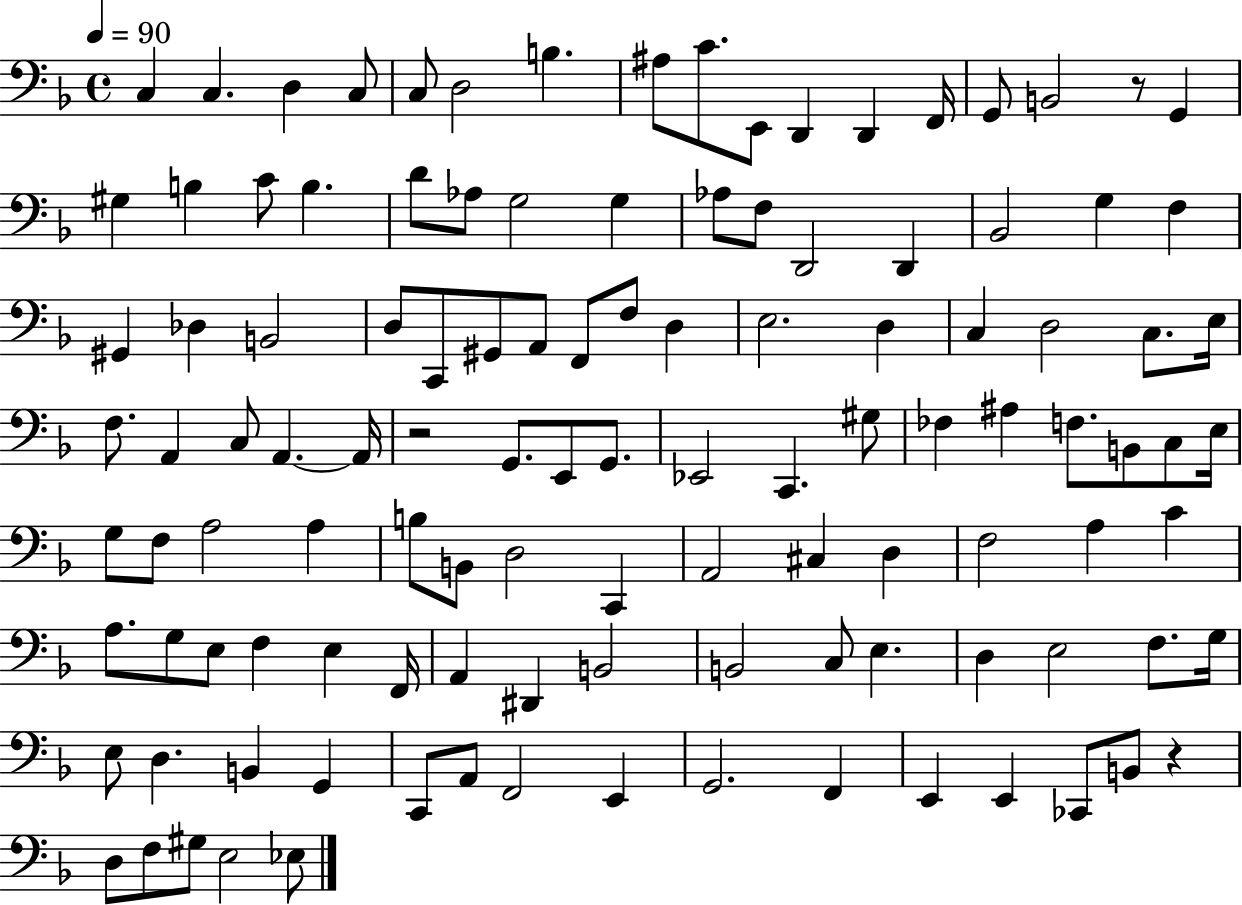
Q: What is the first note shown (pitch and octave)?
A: C3